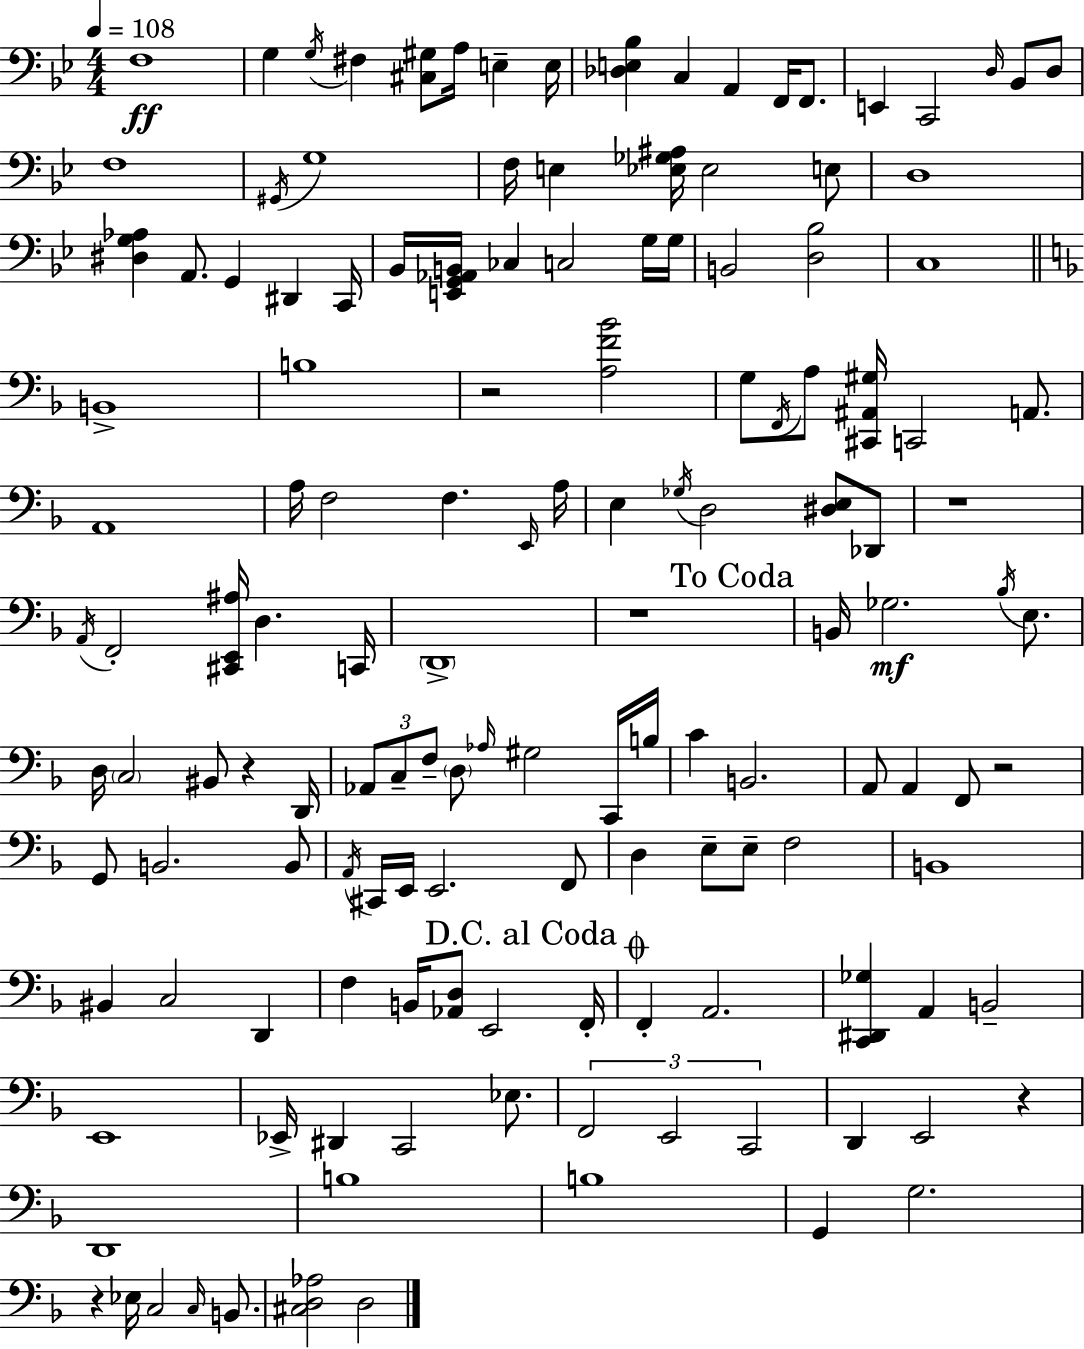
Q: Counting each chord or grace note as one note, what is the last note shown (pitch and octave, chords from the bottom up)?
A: D3